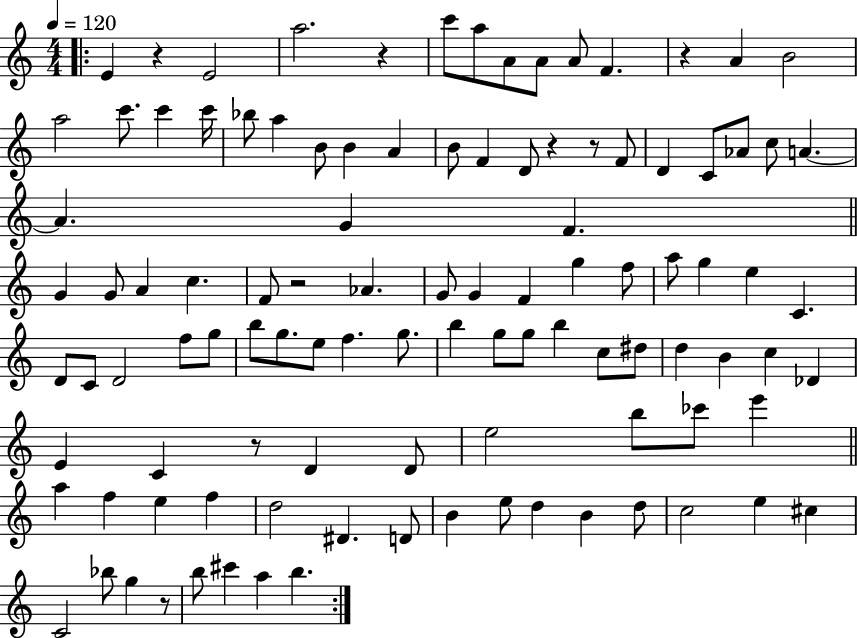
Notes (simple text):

E4/q R/q E4/h A5/h. R/q C6/e A5/e A4/e A4/e A4/e F4/q. R/q A4/q B4/h A5/h C6/e. C6/q C6/s Bb5/e A5/q B4/e B4/q A4/q B4/e F4/q D4/e R/q R/e F4/e D4/q C4/e Ab4/e C5/e A4/q. A4/q. G4/q F4/q. G4/q G4/e A4/q C5/q. F4/e R/h Ab4/q. G4/e G4/q F4/q G5/q F5/e A5/e G5/q E5/q C4/q. D4/e C4/e D4/h F5/e G5/e B5/e G5/e. E5/e F5/q. G5/e. B5/q G5/e G5/e B5/q C5/e D#5/e D5/q B4/q C5/q Db4/q E4/q C4/q R/e D4/q D4/e E5/h B5/e Cb6/e E6/q A5/q F5/q E5/q F5/q D5/h D#4/q. D4/e B4/q E5/e D5/q B4/q D5/e C5/h E5/q C#5/q C4/h Bb5/e G5/q R/e B5/e C#6/q A5/q B5/q.